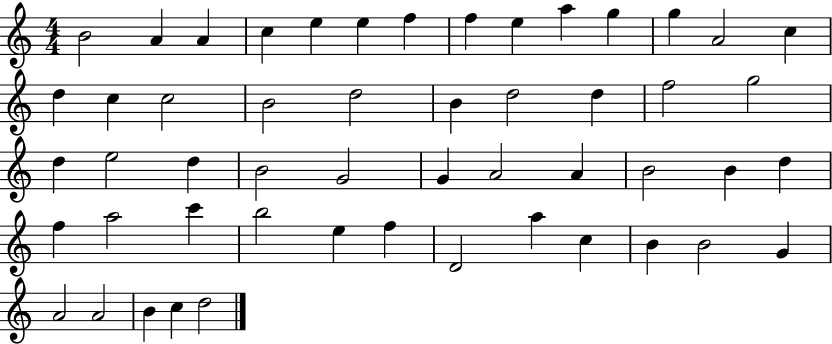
{
  \clef treble
  \numericTimeSignature
  \time 4/4
  \key c \major
  b'2 a'4 a'4 | c''4 e''4 e''4 f''4 | f''4 e''4 a''4 g''4 | g''4 a'2 c''4 | \break d''4 c''4 c''2 | b'2 d''2 | b'4 d''2 d''4 | f''2 g''2 | \break d''4 e''2 d''4 | b'2 g'2 | g'4 a'2 a'4 | b'2 b'4 d''4 | \break f''4 a''2 c'''4 | b''2 e''4 f''4 | d'2 a''4 c''4 | b'4 b'2 g'4 | \break a'2 a'2 | b'4 c''4 d''2 | \bar "|."
}